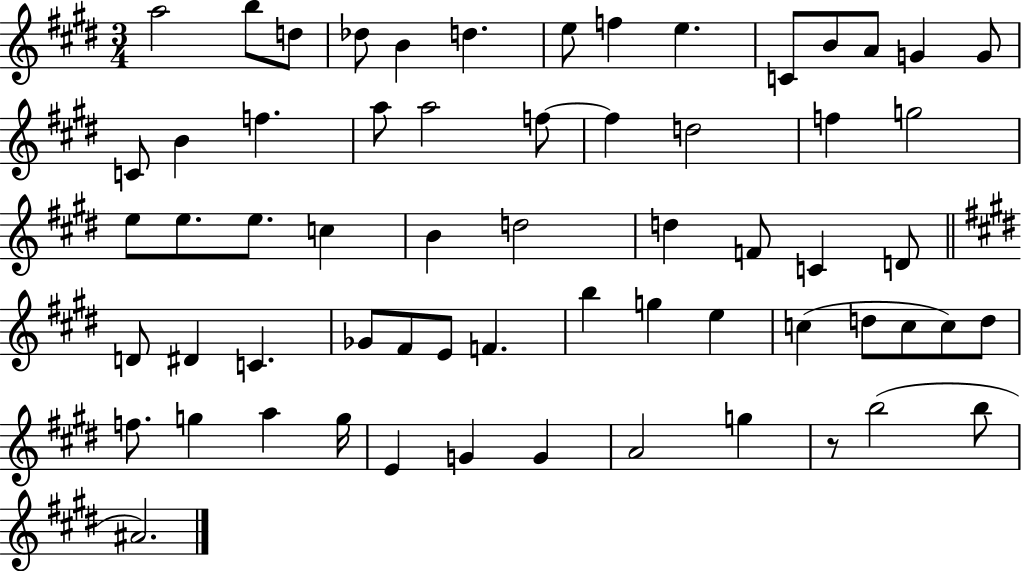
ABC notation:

X:1
T:
M:3/4
L:1/8
K:E
a4 b =d | _d B2 =d3 | e =f2 e3 | =C B A =G2 =G |
=C B2 =f3 | a a4 =f- | =f2 =d4 | =f2 =g4 |
e e3/2 e3/2 =c2 | B2 =d4 | =d2 =F =C2 =D ||
K:E
=D ^D2 =C3 | _G F E =F3 | b2 =g2 e2 | (=c2 =d =c =c) =d |
=f3/2 =g2 a2 =g/2 | E2 =G2 =G2 | A4 =g2 | z (b4 b |
^A6) |]